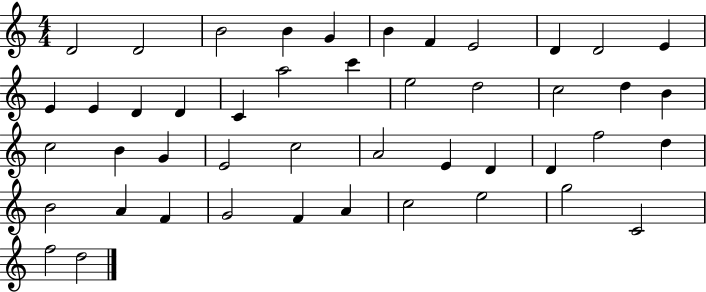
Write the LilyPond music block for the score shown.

{
  \clef treble
  \numericTimeSignature
  \time 4/4
  \key c \major
  d'2 d'2 | b'2 b'4 g'4 | b'4 f'4 e'2 | d'4 d'2 e'4 | \break e'4 e'4 d'4 d'4 | c'4 a''2 c'''4 | e''2 d''2 | c''2 d''4 b'4 | \break c''2 b'4 g'4 | e'2 c''2 | a'2 e'4 d'4 | d'4 f''2 d''4 | \break b'2 a'4 f'4 | g'2 f'4 a'4 | c''2 e''2 | g''2 c'2 | \break f''2 d''2 | \bar "|."
}